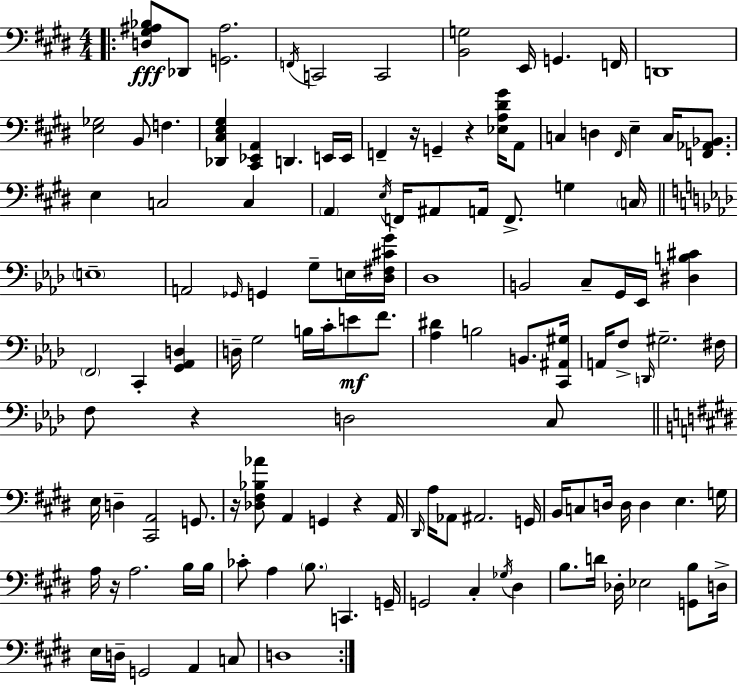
{
  \clef bass
  \numericTimeSignature
  \time 4/4
  \key e \major
  \repeat volta 2 { \bar ".|:" <d gis ais bes>8\fff des,8 <g, ais>2. | \acciaccatura { f,16 } c,2 c,2 | <b, g>2 e,16 g,4. f,16 | d,1 | \break <e ges>2 b,8 f4. | <des, cis e gis>4 <cis, ees, a,>4 d,4. e,16 e,16 | f,4-- r16 g,4-- r4 <ees a dis' gis'>16 a,8 | c4 d4 \grace { fis,16 } e4-- c16 <f, aes, bes,>8. | \break e4 c2 c4 | \parenthesize a,4 \acciaccatura { e16 } f,16 ais,8 a,16 f,8.-> g4 \parenthesize c16 | \bar "||" \break \key f \minor \parenthesize e1-- | a,2 \grace { ges,16 } g,4 g8-- e16 <des fis cis' g'>16 | des1 | b,2 c8-- g,16 ees,16 <dis b cis'>4 | \break \parenthesize f,2 c,4-. <g, aes, d>4 | d16-- g2 b16 c'16-. e'8\mf f'8. | <aes dis'>4 b2 b,8. <c, ais, gis>16 | a,16 f8-> \grace { d,16 } gis2.-- fis16 | \break f8 r4 d2 c8 | \bar "||" \break \key e \major e16 d4-- <cis, a,>2 g,8. | r16 <des fis bes aes'>8 a,4 g,4 r4 a,16 | \grace { dis,16 } a16 aes,8 ais,2. g,16 | b,16 c8 d16 d16 d4 e4. g16 | \break a16 r16 a2. b16 b16 | ces'8-. a4 \parenthesize b8. c,4. g,16-- | g,2 cis4-. \acciaccatura { ges16 } dis4 | b8. d'16 des16-. ees2 <g, b>8 d16-> | \break e16 d16-- g,2 a,4 c8 | d1 | }
}